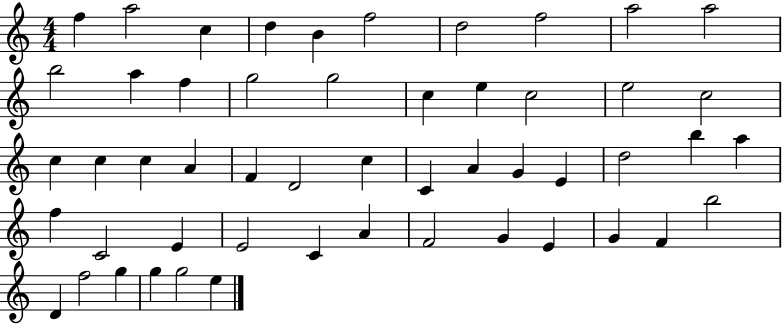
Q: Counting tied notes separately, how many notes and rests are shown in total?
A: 52